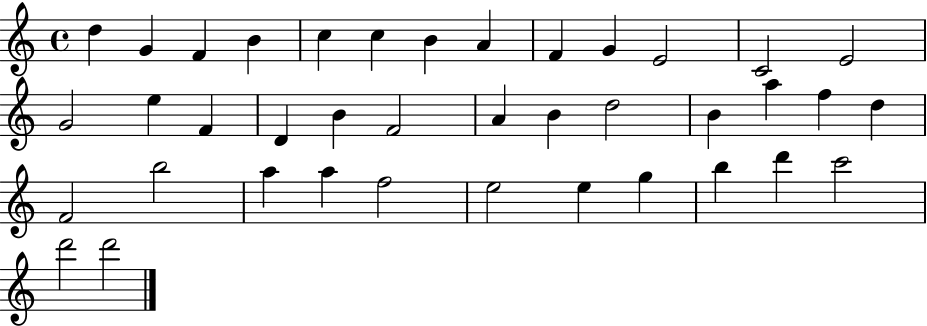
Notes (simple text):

D5/q G4/q F4/q B4/q C5/q C5/q B4/q A4/q F4/q G4/q E4/h C4/h E4/h G4/h E5/q F4/q D4/q B4/q F4/h A4/q B4/q D5/h B4/q A5/q F5/q D5/q F4/h B5/h A5/q A5/q F5/h E5/h E5/q G5/q B5/q D6/q C6/h D6/h D6/h